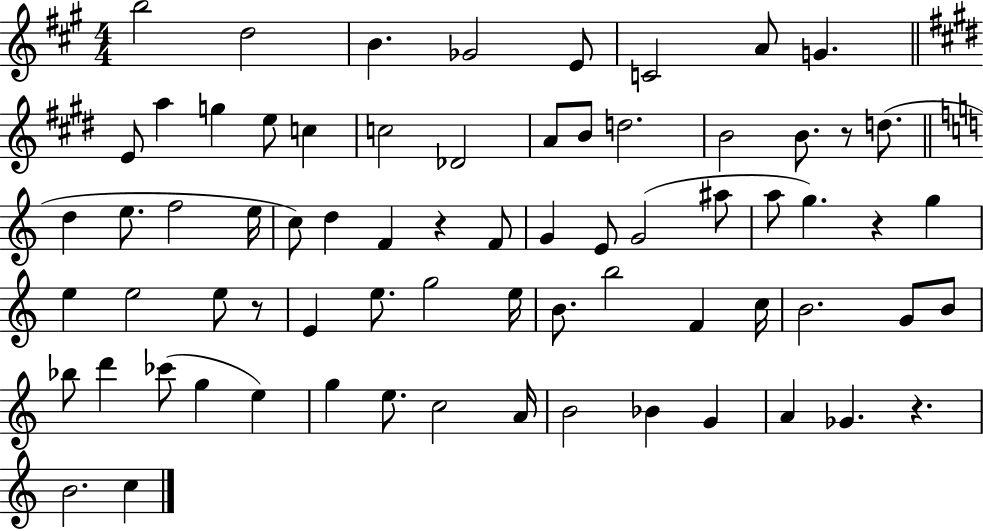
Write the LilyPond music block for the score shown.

{
  \clef treble
  \numericTimeSignature
  \time 4/4
  \key a \major
  b''2 d''2 | b'4. ges'2 e'8 | c'2 a'8 g'4. | \bar "||" \break \key e \major e'8 a''4 g''4 e''8 c''4 | c''2 des'2 | a'8 b'8 d''2. | b'2 b'8. r8 d''8.( | \break \bar "||" \break \key c \major d''4 e''8. f''2 e''16 | c''8) d''4 f'4 r4 f'8 | g'4 e'8 g'2( ais''8 | a''8 g''4.) r4 g''4 | \break e''4 e''2 e''8 r8 | e'4 e''8. g''2 e''16 | b'8. b''2 f'4 c''16 | b'2. g'8 b'8 | \break bes''8 d'''4 ces'''8( g''4 e''4) | g''4 e''8. c''2 a'16 | b'2 bes'4 g'4 | a'4 ges'4. r4. | \break b'2. c''4 | \bar "|."
}